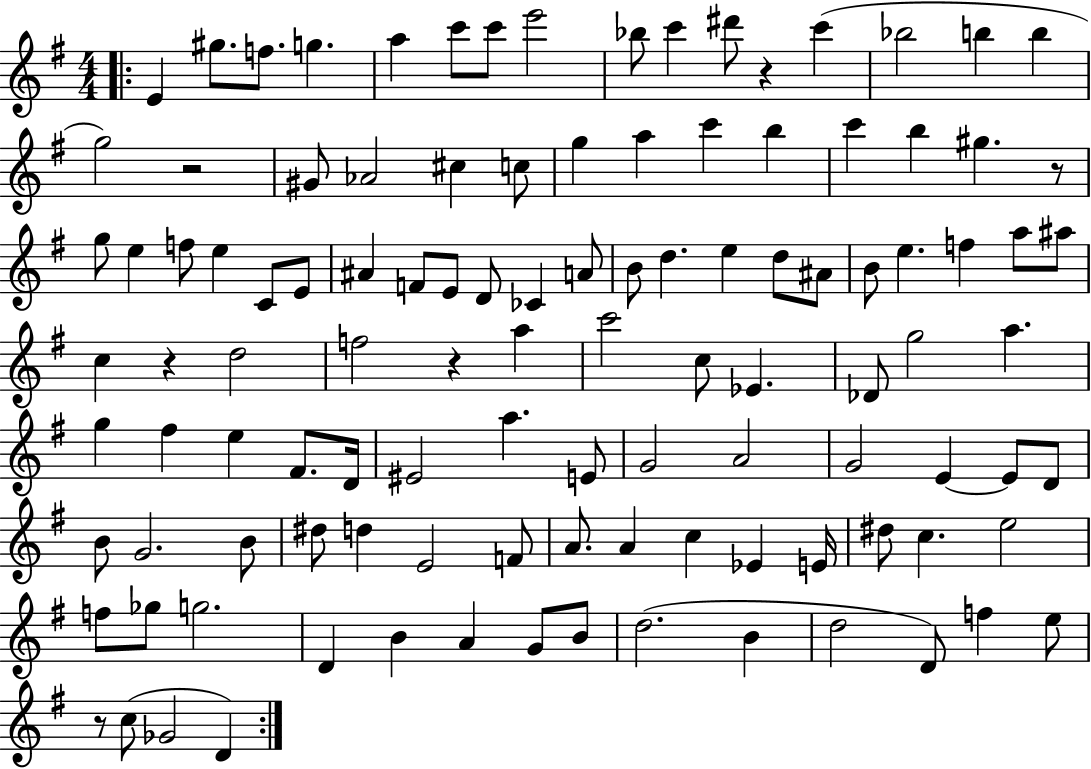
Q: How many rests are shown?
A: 6